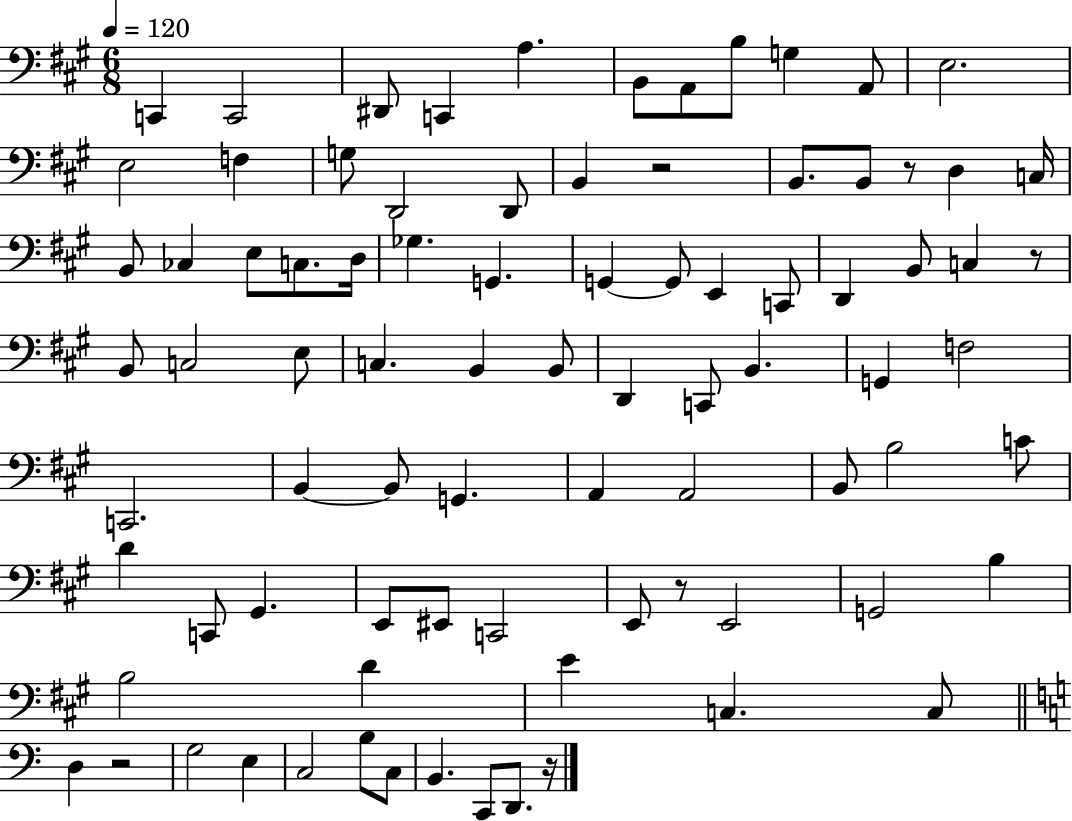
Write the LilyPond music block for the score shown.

{
  \clef bass
  \numericTimeSignature
  \time 6/8
  \key a \major
  \tempo 4 = 120
  c,4 c,2 | dis,8 c,4 a4. | b,8 a,8 b8 g4 a,8 | e2. | \break e2 f4 | g8 d,2 d,8 | b,4 r2 | b,8. b,8 r8 d4 c16 | \break b,8 ces4 e8 c8. d16 | ges4. g,4. | g,4~ g,8 e,4 c,8 | d,4 b,8 c4 r8 | \break b,8 c2 e8 | c4. b,4 b,8 | d,4 c,8 b,4. | g,4 f2 | \break c,2. | b,4~ b,8 g,4. | a,4 a,2 | b,8 b2 c'8 | \break d'4 c,8 gis,4. | e,8 eis,8 c,2 | e,8 r8 e,2 | g,2 b4 | \break b2 d'4 | e'4 c4. c8 | \bar "||" \break \key c \major d4 r2 | g2 e4 | c2 b8 c8 | b,4. c,8 d,8. r16 | \break \bar "|."
}